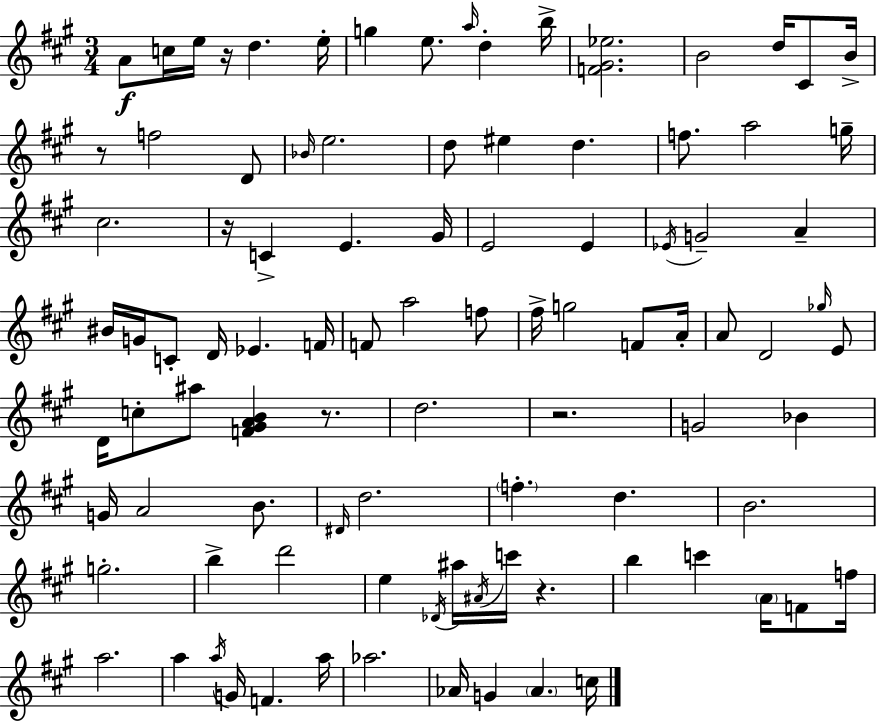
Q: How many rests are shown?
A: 6